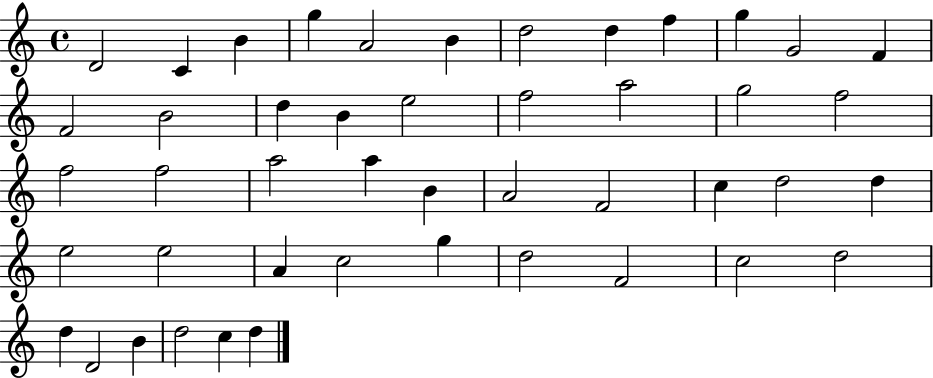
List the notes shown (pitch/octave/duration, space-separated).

D4/h C4/q B4/q G5/q A4/h B4/q D5/h D5/q F5/q G5/q G4/h F4/q F4/h B4/h D5/q B4/q E5/h F5/h A5/h G5/h F5/h F5/h F5/h A5/h A5/q B4/q A4/h F4/h C5/q D5/h D5/q E5/h E5/h A4/q C5/h G5/q D5/h F4/h C5/h D5/h D5/q D4/h B4/q D5/h C5/q D5/q